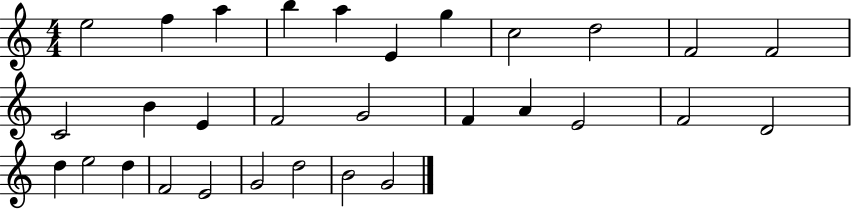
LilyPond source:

{
  \clef treble
  \numericTimeSignature
  \time 4/4
  \key c \major
  e''2 f''4 a''4 | b''4 a''4 e'4 g''4 | c''2 d''2 | f'2 f'2 | \break c'2 b'4 e'4 | f'2 g'2 | f'4 a'4 e'2 | f'2 d'2 | \break d''4 e''2 d''4 | f'2 e'2 | g'2 d''2 | b'2 g'2 | \break \bar "|."
}